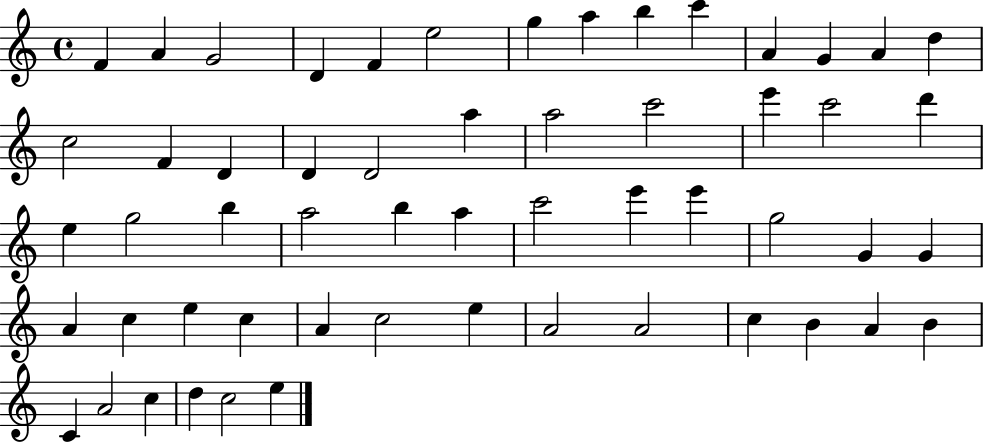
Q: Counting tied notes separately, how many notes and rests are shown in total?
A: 56